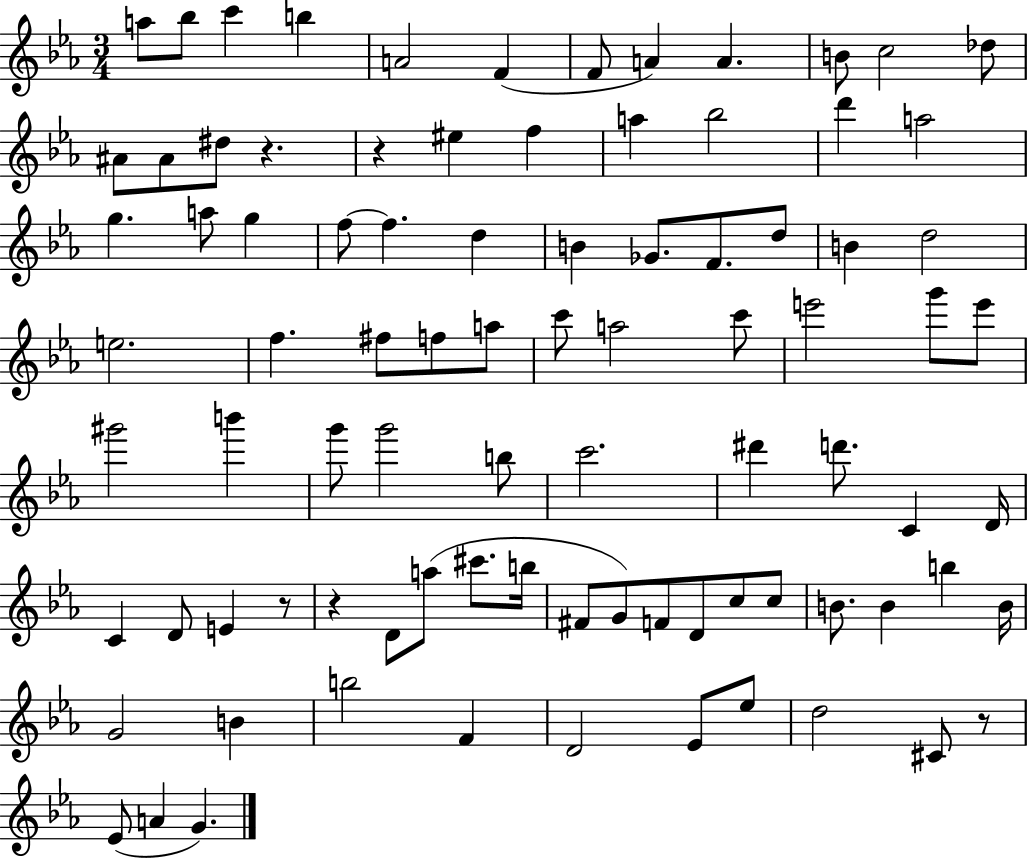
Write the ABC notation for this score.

X:1
T:
M:3/4
L:1/8
K:Eb
=a b c'2 =b2 | =A4 (F2 | F =A2) =A3 | =B c4 _d |
^A ^A ^d z3 | z2 ^e2 f2 | =a2 b4 | d'2 =a4 |
g3 =a g2 | f- f3 d2 | =B2 _G3/2 F3/2 d | =B2 d4 |
=e6 | f3 ^f =f =a | c' =a4 c' | =e'4 g' =e' |
^g'4 =b'2 | g' g'4 =b | c'6 | ^d'2 =d'3/2 C2 =D/2 |
C2 D =E2 z | z2 D (=a ^c'3/2 =b/2 | ^F G) =F D c c | =B3/2 =B2 =b2 =B/2 |
G4 =B2 | =b4 F2 | D4 E e | d4 ^C z |
(E =A2 G3) |]